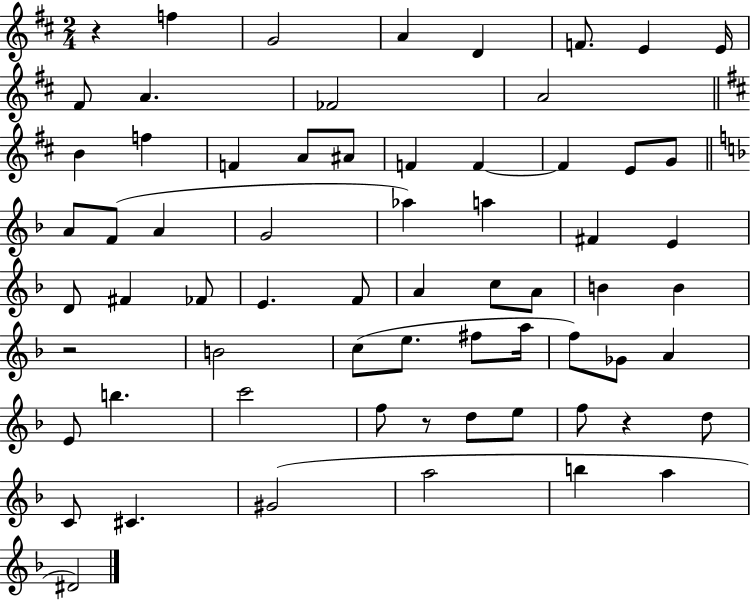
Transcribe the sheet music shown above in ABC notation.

X:1
T:
M:2/4
L:1/8
K:D
z2 =f2 | G4 | A2 D2 | =F3/2 E2 E/2 |
F A3 | _F4 | A4 ||
K:D
B2 =f2 | =F2 A ^A | =F2 =F2- | =F2 E G ||
K:F
A (F A2 | G4 | _a2) =a2 | ^F2 E2 |
D ^F2 _F | E3 F | A2 c A | =B2 =B2 |
z4 | =B4 | (c e3/2 ^f a/2 | f) _G A2 |
E =b3 | c'4 | f z d e | f z2 d |
C ^C3 | (^G4 | a4 | =b2 a2 |
^D4) |]